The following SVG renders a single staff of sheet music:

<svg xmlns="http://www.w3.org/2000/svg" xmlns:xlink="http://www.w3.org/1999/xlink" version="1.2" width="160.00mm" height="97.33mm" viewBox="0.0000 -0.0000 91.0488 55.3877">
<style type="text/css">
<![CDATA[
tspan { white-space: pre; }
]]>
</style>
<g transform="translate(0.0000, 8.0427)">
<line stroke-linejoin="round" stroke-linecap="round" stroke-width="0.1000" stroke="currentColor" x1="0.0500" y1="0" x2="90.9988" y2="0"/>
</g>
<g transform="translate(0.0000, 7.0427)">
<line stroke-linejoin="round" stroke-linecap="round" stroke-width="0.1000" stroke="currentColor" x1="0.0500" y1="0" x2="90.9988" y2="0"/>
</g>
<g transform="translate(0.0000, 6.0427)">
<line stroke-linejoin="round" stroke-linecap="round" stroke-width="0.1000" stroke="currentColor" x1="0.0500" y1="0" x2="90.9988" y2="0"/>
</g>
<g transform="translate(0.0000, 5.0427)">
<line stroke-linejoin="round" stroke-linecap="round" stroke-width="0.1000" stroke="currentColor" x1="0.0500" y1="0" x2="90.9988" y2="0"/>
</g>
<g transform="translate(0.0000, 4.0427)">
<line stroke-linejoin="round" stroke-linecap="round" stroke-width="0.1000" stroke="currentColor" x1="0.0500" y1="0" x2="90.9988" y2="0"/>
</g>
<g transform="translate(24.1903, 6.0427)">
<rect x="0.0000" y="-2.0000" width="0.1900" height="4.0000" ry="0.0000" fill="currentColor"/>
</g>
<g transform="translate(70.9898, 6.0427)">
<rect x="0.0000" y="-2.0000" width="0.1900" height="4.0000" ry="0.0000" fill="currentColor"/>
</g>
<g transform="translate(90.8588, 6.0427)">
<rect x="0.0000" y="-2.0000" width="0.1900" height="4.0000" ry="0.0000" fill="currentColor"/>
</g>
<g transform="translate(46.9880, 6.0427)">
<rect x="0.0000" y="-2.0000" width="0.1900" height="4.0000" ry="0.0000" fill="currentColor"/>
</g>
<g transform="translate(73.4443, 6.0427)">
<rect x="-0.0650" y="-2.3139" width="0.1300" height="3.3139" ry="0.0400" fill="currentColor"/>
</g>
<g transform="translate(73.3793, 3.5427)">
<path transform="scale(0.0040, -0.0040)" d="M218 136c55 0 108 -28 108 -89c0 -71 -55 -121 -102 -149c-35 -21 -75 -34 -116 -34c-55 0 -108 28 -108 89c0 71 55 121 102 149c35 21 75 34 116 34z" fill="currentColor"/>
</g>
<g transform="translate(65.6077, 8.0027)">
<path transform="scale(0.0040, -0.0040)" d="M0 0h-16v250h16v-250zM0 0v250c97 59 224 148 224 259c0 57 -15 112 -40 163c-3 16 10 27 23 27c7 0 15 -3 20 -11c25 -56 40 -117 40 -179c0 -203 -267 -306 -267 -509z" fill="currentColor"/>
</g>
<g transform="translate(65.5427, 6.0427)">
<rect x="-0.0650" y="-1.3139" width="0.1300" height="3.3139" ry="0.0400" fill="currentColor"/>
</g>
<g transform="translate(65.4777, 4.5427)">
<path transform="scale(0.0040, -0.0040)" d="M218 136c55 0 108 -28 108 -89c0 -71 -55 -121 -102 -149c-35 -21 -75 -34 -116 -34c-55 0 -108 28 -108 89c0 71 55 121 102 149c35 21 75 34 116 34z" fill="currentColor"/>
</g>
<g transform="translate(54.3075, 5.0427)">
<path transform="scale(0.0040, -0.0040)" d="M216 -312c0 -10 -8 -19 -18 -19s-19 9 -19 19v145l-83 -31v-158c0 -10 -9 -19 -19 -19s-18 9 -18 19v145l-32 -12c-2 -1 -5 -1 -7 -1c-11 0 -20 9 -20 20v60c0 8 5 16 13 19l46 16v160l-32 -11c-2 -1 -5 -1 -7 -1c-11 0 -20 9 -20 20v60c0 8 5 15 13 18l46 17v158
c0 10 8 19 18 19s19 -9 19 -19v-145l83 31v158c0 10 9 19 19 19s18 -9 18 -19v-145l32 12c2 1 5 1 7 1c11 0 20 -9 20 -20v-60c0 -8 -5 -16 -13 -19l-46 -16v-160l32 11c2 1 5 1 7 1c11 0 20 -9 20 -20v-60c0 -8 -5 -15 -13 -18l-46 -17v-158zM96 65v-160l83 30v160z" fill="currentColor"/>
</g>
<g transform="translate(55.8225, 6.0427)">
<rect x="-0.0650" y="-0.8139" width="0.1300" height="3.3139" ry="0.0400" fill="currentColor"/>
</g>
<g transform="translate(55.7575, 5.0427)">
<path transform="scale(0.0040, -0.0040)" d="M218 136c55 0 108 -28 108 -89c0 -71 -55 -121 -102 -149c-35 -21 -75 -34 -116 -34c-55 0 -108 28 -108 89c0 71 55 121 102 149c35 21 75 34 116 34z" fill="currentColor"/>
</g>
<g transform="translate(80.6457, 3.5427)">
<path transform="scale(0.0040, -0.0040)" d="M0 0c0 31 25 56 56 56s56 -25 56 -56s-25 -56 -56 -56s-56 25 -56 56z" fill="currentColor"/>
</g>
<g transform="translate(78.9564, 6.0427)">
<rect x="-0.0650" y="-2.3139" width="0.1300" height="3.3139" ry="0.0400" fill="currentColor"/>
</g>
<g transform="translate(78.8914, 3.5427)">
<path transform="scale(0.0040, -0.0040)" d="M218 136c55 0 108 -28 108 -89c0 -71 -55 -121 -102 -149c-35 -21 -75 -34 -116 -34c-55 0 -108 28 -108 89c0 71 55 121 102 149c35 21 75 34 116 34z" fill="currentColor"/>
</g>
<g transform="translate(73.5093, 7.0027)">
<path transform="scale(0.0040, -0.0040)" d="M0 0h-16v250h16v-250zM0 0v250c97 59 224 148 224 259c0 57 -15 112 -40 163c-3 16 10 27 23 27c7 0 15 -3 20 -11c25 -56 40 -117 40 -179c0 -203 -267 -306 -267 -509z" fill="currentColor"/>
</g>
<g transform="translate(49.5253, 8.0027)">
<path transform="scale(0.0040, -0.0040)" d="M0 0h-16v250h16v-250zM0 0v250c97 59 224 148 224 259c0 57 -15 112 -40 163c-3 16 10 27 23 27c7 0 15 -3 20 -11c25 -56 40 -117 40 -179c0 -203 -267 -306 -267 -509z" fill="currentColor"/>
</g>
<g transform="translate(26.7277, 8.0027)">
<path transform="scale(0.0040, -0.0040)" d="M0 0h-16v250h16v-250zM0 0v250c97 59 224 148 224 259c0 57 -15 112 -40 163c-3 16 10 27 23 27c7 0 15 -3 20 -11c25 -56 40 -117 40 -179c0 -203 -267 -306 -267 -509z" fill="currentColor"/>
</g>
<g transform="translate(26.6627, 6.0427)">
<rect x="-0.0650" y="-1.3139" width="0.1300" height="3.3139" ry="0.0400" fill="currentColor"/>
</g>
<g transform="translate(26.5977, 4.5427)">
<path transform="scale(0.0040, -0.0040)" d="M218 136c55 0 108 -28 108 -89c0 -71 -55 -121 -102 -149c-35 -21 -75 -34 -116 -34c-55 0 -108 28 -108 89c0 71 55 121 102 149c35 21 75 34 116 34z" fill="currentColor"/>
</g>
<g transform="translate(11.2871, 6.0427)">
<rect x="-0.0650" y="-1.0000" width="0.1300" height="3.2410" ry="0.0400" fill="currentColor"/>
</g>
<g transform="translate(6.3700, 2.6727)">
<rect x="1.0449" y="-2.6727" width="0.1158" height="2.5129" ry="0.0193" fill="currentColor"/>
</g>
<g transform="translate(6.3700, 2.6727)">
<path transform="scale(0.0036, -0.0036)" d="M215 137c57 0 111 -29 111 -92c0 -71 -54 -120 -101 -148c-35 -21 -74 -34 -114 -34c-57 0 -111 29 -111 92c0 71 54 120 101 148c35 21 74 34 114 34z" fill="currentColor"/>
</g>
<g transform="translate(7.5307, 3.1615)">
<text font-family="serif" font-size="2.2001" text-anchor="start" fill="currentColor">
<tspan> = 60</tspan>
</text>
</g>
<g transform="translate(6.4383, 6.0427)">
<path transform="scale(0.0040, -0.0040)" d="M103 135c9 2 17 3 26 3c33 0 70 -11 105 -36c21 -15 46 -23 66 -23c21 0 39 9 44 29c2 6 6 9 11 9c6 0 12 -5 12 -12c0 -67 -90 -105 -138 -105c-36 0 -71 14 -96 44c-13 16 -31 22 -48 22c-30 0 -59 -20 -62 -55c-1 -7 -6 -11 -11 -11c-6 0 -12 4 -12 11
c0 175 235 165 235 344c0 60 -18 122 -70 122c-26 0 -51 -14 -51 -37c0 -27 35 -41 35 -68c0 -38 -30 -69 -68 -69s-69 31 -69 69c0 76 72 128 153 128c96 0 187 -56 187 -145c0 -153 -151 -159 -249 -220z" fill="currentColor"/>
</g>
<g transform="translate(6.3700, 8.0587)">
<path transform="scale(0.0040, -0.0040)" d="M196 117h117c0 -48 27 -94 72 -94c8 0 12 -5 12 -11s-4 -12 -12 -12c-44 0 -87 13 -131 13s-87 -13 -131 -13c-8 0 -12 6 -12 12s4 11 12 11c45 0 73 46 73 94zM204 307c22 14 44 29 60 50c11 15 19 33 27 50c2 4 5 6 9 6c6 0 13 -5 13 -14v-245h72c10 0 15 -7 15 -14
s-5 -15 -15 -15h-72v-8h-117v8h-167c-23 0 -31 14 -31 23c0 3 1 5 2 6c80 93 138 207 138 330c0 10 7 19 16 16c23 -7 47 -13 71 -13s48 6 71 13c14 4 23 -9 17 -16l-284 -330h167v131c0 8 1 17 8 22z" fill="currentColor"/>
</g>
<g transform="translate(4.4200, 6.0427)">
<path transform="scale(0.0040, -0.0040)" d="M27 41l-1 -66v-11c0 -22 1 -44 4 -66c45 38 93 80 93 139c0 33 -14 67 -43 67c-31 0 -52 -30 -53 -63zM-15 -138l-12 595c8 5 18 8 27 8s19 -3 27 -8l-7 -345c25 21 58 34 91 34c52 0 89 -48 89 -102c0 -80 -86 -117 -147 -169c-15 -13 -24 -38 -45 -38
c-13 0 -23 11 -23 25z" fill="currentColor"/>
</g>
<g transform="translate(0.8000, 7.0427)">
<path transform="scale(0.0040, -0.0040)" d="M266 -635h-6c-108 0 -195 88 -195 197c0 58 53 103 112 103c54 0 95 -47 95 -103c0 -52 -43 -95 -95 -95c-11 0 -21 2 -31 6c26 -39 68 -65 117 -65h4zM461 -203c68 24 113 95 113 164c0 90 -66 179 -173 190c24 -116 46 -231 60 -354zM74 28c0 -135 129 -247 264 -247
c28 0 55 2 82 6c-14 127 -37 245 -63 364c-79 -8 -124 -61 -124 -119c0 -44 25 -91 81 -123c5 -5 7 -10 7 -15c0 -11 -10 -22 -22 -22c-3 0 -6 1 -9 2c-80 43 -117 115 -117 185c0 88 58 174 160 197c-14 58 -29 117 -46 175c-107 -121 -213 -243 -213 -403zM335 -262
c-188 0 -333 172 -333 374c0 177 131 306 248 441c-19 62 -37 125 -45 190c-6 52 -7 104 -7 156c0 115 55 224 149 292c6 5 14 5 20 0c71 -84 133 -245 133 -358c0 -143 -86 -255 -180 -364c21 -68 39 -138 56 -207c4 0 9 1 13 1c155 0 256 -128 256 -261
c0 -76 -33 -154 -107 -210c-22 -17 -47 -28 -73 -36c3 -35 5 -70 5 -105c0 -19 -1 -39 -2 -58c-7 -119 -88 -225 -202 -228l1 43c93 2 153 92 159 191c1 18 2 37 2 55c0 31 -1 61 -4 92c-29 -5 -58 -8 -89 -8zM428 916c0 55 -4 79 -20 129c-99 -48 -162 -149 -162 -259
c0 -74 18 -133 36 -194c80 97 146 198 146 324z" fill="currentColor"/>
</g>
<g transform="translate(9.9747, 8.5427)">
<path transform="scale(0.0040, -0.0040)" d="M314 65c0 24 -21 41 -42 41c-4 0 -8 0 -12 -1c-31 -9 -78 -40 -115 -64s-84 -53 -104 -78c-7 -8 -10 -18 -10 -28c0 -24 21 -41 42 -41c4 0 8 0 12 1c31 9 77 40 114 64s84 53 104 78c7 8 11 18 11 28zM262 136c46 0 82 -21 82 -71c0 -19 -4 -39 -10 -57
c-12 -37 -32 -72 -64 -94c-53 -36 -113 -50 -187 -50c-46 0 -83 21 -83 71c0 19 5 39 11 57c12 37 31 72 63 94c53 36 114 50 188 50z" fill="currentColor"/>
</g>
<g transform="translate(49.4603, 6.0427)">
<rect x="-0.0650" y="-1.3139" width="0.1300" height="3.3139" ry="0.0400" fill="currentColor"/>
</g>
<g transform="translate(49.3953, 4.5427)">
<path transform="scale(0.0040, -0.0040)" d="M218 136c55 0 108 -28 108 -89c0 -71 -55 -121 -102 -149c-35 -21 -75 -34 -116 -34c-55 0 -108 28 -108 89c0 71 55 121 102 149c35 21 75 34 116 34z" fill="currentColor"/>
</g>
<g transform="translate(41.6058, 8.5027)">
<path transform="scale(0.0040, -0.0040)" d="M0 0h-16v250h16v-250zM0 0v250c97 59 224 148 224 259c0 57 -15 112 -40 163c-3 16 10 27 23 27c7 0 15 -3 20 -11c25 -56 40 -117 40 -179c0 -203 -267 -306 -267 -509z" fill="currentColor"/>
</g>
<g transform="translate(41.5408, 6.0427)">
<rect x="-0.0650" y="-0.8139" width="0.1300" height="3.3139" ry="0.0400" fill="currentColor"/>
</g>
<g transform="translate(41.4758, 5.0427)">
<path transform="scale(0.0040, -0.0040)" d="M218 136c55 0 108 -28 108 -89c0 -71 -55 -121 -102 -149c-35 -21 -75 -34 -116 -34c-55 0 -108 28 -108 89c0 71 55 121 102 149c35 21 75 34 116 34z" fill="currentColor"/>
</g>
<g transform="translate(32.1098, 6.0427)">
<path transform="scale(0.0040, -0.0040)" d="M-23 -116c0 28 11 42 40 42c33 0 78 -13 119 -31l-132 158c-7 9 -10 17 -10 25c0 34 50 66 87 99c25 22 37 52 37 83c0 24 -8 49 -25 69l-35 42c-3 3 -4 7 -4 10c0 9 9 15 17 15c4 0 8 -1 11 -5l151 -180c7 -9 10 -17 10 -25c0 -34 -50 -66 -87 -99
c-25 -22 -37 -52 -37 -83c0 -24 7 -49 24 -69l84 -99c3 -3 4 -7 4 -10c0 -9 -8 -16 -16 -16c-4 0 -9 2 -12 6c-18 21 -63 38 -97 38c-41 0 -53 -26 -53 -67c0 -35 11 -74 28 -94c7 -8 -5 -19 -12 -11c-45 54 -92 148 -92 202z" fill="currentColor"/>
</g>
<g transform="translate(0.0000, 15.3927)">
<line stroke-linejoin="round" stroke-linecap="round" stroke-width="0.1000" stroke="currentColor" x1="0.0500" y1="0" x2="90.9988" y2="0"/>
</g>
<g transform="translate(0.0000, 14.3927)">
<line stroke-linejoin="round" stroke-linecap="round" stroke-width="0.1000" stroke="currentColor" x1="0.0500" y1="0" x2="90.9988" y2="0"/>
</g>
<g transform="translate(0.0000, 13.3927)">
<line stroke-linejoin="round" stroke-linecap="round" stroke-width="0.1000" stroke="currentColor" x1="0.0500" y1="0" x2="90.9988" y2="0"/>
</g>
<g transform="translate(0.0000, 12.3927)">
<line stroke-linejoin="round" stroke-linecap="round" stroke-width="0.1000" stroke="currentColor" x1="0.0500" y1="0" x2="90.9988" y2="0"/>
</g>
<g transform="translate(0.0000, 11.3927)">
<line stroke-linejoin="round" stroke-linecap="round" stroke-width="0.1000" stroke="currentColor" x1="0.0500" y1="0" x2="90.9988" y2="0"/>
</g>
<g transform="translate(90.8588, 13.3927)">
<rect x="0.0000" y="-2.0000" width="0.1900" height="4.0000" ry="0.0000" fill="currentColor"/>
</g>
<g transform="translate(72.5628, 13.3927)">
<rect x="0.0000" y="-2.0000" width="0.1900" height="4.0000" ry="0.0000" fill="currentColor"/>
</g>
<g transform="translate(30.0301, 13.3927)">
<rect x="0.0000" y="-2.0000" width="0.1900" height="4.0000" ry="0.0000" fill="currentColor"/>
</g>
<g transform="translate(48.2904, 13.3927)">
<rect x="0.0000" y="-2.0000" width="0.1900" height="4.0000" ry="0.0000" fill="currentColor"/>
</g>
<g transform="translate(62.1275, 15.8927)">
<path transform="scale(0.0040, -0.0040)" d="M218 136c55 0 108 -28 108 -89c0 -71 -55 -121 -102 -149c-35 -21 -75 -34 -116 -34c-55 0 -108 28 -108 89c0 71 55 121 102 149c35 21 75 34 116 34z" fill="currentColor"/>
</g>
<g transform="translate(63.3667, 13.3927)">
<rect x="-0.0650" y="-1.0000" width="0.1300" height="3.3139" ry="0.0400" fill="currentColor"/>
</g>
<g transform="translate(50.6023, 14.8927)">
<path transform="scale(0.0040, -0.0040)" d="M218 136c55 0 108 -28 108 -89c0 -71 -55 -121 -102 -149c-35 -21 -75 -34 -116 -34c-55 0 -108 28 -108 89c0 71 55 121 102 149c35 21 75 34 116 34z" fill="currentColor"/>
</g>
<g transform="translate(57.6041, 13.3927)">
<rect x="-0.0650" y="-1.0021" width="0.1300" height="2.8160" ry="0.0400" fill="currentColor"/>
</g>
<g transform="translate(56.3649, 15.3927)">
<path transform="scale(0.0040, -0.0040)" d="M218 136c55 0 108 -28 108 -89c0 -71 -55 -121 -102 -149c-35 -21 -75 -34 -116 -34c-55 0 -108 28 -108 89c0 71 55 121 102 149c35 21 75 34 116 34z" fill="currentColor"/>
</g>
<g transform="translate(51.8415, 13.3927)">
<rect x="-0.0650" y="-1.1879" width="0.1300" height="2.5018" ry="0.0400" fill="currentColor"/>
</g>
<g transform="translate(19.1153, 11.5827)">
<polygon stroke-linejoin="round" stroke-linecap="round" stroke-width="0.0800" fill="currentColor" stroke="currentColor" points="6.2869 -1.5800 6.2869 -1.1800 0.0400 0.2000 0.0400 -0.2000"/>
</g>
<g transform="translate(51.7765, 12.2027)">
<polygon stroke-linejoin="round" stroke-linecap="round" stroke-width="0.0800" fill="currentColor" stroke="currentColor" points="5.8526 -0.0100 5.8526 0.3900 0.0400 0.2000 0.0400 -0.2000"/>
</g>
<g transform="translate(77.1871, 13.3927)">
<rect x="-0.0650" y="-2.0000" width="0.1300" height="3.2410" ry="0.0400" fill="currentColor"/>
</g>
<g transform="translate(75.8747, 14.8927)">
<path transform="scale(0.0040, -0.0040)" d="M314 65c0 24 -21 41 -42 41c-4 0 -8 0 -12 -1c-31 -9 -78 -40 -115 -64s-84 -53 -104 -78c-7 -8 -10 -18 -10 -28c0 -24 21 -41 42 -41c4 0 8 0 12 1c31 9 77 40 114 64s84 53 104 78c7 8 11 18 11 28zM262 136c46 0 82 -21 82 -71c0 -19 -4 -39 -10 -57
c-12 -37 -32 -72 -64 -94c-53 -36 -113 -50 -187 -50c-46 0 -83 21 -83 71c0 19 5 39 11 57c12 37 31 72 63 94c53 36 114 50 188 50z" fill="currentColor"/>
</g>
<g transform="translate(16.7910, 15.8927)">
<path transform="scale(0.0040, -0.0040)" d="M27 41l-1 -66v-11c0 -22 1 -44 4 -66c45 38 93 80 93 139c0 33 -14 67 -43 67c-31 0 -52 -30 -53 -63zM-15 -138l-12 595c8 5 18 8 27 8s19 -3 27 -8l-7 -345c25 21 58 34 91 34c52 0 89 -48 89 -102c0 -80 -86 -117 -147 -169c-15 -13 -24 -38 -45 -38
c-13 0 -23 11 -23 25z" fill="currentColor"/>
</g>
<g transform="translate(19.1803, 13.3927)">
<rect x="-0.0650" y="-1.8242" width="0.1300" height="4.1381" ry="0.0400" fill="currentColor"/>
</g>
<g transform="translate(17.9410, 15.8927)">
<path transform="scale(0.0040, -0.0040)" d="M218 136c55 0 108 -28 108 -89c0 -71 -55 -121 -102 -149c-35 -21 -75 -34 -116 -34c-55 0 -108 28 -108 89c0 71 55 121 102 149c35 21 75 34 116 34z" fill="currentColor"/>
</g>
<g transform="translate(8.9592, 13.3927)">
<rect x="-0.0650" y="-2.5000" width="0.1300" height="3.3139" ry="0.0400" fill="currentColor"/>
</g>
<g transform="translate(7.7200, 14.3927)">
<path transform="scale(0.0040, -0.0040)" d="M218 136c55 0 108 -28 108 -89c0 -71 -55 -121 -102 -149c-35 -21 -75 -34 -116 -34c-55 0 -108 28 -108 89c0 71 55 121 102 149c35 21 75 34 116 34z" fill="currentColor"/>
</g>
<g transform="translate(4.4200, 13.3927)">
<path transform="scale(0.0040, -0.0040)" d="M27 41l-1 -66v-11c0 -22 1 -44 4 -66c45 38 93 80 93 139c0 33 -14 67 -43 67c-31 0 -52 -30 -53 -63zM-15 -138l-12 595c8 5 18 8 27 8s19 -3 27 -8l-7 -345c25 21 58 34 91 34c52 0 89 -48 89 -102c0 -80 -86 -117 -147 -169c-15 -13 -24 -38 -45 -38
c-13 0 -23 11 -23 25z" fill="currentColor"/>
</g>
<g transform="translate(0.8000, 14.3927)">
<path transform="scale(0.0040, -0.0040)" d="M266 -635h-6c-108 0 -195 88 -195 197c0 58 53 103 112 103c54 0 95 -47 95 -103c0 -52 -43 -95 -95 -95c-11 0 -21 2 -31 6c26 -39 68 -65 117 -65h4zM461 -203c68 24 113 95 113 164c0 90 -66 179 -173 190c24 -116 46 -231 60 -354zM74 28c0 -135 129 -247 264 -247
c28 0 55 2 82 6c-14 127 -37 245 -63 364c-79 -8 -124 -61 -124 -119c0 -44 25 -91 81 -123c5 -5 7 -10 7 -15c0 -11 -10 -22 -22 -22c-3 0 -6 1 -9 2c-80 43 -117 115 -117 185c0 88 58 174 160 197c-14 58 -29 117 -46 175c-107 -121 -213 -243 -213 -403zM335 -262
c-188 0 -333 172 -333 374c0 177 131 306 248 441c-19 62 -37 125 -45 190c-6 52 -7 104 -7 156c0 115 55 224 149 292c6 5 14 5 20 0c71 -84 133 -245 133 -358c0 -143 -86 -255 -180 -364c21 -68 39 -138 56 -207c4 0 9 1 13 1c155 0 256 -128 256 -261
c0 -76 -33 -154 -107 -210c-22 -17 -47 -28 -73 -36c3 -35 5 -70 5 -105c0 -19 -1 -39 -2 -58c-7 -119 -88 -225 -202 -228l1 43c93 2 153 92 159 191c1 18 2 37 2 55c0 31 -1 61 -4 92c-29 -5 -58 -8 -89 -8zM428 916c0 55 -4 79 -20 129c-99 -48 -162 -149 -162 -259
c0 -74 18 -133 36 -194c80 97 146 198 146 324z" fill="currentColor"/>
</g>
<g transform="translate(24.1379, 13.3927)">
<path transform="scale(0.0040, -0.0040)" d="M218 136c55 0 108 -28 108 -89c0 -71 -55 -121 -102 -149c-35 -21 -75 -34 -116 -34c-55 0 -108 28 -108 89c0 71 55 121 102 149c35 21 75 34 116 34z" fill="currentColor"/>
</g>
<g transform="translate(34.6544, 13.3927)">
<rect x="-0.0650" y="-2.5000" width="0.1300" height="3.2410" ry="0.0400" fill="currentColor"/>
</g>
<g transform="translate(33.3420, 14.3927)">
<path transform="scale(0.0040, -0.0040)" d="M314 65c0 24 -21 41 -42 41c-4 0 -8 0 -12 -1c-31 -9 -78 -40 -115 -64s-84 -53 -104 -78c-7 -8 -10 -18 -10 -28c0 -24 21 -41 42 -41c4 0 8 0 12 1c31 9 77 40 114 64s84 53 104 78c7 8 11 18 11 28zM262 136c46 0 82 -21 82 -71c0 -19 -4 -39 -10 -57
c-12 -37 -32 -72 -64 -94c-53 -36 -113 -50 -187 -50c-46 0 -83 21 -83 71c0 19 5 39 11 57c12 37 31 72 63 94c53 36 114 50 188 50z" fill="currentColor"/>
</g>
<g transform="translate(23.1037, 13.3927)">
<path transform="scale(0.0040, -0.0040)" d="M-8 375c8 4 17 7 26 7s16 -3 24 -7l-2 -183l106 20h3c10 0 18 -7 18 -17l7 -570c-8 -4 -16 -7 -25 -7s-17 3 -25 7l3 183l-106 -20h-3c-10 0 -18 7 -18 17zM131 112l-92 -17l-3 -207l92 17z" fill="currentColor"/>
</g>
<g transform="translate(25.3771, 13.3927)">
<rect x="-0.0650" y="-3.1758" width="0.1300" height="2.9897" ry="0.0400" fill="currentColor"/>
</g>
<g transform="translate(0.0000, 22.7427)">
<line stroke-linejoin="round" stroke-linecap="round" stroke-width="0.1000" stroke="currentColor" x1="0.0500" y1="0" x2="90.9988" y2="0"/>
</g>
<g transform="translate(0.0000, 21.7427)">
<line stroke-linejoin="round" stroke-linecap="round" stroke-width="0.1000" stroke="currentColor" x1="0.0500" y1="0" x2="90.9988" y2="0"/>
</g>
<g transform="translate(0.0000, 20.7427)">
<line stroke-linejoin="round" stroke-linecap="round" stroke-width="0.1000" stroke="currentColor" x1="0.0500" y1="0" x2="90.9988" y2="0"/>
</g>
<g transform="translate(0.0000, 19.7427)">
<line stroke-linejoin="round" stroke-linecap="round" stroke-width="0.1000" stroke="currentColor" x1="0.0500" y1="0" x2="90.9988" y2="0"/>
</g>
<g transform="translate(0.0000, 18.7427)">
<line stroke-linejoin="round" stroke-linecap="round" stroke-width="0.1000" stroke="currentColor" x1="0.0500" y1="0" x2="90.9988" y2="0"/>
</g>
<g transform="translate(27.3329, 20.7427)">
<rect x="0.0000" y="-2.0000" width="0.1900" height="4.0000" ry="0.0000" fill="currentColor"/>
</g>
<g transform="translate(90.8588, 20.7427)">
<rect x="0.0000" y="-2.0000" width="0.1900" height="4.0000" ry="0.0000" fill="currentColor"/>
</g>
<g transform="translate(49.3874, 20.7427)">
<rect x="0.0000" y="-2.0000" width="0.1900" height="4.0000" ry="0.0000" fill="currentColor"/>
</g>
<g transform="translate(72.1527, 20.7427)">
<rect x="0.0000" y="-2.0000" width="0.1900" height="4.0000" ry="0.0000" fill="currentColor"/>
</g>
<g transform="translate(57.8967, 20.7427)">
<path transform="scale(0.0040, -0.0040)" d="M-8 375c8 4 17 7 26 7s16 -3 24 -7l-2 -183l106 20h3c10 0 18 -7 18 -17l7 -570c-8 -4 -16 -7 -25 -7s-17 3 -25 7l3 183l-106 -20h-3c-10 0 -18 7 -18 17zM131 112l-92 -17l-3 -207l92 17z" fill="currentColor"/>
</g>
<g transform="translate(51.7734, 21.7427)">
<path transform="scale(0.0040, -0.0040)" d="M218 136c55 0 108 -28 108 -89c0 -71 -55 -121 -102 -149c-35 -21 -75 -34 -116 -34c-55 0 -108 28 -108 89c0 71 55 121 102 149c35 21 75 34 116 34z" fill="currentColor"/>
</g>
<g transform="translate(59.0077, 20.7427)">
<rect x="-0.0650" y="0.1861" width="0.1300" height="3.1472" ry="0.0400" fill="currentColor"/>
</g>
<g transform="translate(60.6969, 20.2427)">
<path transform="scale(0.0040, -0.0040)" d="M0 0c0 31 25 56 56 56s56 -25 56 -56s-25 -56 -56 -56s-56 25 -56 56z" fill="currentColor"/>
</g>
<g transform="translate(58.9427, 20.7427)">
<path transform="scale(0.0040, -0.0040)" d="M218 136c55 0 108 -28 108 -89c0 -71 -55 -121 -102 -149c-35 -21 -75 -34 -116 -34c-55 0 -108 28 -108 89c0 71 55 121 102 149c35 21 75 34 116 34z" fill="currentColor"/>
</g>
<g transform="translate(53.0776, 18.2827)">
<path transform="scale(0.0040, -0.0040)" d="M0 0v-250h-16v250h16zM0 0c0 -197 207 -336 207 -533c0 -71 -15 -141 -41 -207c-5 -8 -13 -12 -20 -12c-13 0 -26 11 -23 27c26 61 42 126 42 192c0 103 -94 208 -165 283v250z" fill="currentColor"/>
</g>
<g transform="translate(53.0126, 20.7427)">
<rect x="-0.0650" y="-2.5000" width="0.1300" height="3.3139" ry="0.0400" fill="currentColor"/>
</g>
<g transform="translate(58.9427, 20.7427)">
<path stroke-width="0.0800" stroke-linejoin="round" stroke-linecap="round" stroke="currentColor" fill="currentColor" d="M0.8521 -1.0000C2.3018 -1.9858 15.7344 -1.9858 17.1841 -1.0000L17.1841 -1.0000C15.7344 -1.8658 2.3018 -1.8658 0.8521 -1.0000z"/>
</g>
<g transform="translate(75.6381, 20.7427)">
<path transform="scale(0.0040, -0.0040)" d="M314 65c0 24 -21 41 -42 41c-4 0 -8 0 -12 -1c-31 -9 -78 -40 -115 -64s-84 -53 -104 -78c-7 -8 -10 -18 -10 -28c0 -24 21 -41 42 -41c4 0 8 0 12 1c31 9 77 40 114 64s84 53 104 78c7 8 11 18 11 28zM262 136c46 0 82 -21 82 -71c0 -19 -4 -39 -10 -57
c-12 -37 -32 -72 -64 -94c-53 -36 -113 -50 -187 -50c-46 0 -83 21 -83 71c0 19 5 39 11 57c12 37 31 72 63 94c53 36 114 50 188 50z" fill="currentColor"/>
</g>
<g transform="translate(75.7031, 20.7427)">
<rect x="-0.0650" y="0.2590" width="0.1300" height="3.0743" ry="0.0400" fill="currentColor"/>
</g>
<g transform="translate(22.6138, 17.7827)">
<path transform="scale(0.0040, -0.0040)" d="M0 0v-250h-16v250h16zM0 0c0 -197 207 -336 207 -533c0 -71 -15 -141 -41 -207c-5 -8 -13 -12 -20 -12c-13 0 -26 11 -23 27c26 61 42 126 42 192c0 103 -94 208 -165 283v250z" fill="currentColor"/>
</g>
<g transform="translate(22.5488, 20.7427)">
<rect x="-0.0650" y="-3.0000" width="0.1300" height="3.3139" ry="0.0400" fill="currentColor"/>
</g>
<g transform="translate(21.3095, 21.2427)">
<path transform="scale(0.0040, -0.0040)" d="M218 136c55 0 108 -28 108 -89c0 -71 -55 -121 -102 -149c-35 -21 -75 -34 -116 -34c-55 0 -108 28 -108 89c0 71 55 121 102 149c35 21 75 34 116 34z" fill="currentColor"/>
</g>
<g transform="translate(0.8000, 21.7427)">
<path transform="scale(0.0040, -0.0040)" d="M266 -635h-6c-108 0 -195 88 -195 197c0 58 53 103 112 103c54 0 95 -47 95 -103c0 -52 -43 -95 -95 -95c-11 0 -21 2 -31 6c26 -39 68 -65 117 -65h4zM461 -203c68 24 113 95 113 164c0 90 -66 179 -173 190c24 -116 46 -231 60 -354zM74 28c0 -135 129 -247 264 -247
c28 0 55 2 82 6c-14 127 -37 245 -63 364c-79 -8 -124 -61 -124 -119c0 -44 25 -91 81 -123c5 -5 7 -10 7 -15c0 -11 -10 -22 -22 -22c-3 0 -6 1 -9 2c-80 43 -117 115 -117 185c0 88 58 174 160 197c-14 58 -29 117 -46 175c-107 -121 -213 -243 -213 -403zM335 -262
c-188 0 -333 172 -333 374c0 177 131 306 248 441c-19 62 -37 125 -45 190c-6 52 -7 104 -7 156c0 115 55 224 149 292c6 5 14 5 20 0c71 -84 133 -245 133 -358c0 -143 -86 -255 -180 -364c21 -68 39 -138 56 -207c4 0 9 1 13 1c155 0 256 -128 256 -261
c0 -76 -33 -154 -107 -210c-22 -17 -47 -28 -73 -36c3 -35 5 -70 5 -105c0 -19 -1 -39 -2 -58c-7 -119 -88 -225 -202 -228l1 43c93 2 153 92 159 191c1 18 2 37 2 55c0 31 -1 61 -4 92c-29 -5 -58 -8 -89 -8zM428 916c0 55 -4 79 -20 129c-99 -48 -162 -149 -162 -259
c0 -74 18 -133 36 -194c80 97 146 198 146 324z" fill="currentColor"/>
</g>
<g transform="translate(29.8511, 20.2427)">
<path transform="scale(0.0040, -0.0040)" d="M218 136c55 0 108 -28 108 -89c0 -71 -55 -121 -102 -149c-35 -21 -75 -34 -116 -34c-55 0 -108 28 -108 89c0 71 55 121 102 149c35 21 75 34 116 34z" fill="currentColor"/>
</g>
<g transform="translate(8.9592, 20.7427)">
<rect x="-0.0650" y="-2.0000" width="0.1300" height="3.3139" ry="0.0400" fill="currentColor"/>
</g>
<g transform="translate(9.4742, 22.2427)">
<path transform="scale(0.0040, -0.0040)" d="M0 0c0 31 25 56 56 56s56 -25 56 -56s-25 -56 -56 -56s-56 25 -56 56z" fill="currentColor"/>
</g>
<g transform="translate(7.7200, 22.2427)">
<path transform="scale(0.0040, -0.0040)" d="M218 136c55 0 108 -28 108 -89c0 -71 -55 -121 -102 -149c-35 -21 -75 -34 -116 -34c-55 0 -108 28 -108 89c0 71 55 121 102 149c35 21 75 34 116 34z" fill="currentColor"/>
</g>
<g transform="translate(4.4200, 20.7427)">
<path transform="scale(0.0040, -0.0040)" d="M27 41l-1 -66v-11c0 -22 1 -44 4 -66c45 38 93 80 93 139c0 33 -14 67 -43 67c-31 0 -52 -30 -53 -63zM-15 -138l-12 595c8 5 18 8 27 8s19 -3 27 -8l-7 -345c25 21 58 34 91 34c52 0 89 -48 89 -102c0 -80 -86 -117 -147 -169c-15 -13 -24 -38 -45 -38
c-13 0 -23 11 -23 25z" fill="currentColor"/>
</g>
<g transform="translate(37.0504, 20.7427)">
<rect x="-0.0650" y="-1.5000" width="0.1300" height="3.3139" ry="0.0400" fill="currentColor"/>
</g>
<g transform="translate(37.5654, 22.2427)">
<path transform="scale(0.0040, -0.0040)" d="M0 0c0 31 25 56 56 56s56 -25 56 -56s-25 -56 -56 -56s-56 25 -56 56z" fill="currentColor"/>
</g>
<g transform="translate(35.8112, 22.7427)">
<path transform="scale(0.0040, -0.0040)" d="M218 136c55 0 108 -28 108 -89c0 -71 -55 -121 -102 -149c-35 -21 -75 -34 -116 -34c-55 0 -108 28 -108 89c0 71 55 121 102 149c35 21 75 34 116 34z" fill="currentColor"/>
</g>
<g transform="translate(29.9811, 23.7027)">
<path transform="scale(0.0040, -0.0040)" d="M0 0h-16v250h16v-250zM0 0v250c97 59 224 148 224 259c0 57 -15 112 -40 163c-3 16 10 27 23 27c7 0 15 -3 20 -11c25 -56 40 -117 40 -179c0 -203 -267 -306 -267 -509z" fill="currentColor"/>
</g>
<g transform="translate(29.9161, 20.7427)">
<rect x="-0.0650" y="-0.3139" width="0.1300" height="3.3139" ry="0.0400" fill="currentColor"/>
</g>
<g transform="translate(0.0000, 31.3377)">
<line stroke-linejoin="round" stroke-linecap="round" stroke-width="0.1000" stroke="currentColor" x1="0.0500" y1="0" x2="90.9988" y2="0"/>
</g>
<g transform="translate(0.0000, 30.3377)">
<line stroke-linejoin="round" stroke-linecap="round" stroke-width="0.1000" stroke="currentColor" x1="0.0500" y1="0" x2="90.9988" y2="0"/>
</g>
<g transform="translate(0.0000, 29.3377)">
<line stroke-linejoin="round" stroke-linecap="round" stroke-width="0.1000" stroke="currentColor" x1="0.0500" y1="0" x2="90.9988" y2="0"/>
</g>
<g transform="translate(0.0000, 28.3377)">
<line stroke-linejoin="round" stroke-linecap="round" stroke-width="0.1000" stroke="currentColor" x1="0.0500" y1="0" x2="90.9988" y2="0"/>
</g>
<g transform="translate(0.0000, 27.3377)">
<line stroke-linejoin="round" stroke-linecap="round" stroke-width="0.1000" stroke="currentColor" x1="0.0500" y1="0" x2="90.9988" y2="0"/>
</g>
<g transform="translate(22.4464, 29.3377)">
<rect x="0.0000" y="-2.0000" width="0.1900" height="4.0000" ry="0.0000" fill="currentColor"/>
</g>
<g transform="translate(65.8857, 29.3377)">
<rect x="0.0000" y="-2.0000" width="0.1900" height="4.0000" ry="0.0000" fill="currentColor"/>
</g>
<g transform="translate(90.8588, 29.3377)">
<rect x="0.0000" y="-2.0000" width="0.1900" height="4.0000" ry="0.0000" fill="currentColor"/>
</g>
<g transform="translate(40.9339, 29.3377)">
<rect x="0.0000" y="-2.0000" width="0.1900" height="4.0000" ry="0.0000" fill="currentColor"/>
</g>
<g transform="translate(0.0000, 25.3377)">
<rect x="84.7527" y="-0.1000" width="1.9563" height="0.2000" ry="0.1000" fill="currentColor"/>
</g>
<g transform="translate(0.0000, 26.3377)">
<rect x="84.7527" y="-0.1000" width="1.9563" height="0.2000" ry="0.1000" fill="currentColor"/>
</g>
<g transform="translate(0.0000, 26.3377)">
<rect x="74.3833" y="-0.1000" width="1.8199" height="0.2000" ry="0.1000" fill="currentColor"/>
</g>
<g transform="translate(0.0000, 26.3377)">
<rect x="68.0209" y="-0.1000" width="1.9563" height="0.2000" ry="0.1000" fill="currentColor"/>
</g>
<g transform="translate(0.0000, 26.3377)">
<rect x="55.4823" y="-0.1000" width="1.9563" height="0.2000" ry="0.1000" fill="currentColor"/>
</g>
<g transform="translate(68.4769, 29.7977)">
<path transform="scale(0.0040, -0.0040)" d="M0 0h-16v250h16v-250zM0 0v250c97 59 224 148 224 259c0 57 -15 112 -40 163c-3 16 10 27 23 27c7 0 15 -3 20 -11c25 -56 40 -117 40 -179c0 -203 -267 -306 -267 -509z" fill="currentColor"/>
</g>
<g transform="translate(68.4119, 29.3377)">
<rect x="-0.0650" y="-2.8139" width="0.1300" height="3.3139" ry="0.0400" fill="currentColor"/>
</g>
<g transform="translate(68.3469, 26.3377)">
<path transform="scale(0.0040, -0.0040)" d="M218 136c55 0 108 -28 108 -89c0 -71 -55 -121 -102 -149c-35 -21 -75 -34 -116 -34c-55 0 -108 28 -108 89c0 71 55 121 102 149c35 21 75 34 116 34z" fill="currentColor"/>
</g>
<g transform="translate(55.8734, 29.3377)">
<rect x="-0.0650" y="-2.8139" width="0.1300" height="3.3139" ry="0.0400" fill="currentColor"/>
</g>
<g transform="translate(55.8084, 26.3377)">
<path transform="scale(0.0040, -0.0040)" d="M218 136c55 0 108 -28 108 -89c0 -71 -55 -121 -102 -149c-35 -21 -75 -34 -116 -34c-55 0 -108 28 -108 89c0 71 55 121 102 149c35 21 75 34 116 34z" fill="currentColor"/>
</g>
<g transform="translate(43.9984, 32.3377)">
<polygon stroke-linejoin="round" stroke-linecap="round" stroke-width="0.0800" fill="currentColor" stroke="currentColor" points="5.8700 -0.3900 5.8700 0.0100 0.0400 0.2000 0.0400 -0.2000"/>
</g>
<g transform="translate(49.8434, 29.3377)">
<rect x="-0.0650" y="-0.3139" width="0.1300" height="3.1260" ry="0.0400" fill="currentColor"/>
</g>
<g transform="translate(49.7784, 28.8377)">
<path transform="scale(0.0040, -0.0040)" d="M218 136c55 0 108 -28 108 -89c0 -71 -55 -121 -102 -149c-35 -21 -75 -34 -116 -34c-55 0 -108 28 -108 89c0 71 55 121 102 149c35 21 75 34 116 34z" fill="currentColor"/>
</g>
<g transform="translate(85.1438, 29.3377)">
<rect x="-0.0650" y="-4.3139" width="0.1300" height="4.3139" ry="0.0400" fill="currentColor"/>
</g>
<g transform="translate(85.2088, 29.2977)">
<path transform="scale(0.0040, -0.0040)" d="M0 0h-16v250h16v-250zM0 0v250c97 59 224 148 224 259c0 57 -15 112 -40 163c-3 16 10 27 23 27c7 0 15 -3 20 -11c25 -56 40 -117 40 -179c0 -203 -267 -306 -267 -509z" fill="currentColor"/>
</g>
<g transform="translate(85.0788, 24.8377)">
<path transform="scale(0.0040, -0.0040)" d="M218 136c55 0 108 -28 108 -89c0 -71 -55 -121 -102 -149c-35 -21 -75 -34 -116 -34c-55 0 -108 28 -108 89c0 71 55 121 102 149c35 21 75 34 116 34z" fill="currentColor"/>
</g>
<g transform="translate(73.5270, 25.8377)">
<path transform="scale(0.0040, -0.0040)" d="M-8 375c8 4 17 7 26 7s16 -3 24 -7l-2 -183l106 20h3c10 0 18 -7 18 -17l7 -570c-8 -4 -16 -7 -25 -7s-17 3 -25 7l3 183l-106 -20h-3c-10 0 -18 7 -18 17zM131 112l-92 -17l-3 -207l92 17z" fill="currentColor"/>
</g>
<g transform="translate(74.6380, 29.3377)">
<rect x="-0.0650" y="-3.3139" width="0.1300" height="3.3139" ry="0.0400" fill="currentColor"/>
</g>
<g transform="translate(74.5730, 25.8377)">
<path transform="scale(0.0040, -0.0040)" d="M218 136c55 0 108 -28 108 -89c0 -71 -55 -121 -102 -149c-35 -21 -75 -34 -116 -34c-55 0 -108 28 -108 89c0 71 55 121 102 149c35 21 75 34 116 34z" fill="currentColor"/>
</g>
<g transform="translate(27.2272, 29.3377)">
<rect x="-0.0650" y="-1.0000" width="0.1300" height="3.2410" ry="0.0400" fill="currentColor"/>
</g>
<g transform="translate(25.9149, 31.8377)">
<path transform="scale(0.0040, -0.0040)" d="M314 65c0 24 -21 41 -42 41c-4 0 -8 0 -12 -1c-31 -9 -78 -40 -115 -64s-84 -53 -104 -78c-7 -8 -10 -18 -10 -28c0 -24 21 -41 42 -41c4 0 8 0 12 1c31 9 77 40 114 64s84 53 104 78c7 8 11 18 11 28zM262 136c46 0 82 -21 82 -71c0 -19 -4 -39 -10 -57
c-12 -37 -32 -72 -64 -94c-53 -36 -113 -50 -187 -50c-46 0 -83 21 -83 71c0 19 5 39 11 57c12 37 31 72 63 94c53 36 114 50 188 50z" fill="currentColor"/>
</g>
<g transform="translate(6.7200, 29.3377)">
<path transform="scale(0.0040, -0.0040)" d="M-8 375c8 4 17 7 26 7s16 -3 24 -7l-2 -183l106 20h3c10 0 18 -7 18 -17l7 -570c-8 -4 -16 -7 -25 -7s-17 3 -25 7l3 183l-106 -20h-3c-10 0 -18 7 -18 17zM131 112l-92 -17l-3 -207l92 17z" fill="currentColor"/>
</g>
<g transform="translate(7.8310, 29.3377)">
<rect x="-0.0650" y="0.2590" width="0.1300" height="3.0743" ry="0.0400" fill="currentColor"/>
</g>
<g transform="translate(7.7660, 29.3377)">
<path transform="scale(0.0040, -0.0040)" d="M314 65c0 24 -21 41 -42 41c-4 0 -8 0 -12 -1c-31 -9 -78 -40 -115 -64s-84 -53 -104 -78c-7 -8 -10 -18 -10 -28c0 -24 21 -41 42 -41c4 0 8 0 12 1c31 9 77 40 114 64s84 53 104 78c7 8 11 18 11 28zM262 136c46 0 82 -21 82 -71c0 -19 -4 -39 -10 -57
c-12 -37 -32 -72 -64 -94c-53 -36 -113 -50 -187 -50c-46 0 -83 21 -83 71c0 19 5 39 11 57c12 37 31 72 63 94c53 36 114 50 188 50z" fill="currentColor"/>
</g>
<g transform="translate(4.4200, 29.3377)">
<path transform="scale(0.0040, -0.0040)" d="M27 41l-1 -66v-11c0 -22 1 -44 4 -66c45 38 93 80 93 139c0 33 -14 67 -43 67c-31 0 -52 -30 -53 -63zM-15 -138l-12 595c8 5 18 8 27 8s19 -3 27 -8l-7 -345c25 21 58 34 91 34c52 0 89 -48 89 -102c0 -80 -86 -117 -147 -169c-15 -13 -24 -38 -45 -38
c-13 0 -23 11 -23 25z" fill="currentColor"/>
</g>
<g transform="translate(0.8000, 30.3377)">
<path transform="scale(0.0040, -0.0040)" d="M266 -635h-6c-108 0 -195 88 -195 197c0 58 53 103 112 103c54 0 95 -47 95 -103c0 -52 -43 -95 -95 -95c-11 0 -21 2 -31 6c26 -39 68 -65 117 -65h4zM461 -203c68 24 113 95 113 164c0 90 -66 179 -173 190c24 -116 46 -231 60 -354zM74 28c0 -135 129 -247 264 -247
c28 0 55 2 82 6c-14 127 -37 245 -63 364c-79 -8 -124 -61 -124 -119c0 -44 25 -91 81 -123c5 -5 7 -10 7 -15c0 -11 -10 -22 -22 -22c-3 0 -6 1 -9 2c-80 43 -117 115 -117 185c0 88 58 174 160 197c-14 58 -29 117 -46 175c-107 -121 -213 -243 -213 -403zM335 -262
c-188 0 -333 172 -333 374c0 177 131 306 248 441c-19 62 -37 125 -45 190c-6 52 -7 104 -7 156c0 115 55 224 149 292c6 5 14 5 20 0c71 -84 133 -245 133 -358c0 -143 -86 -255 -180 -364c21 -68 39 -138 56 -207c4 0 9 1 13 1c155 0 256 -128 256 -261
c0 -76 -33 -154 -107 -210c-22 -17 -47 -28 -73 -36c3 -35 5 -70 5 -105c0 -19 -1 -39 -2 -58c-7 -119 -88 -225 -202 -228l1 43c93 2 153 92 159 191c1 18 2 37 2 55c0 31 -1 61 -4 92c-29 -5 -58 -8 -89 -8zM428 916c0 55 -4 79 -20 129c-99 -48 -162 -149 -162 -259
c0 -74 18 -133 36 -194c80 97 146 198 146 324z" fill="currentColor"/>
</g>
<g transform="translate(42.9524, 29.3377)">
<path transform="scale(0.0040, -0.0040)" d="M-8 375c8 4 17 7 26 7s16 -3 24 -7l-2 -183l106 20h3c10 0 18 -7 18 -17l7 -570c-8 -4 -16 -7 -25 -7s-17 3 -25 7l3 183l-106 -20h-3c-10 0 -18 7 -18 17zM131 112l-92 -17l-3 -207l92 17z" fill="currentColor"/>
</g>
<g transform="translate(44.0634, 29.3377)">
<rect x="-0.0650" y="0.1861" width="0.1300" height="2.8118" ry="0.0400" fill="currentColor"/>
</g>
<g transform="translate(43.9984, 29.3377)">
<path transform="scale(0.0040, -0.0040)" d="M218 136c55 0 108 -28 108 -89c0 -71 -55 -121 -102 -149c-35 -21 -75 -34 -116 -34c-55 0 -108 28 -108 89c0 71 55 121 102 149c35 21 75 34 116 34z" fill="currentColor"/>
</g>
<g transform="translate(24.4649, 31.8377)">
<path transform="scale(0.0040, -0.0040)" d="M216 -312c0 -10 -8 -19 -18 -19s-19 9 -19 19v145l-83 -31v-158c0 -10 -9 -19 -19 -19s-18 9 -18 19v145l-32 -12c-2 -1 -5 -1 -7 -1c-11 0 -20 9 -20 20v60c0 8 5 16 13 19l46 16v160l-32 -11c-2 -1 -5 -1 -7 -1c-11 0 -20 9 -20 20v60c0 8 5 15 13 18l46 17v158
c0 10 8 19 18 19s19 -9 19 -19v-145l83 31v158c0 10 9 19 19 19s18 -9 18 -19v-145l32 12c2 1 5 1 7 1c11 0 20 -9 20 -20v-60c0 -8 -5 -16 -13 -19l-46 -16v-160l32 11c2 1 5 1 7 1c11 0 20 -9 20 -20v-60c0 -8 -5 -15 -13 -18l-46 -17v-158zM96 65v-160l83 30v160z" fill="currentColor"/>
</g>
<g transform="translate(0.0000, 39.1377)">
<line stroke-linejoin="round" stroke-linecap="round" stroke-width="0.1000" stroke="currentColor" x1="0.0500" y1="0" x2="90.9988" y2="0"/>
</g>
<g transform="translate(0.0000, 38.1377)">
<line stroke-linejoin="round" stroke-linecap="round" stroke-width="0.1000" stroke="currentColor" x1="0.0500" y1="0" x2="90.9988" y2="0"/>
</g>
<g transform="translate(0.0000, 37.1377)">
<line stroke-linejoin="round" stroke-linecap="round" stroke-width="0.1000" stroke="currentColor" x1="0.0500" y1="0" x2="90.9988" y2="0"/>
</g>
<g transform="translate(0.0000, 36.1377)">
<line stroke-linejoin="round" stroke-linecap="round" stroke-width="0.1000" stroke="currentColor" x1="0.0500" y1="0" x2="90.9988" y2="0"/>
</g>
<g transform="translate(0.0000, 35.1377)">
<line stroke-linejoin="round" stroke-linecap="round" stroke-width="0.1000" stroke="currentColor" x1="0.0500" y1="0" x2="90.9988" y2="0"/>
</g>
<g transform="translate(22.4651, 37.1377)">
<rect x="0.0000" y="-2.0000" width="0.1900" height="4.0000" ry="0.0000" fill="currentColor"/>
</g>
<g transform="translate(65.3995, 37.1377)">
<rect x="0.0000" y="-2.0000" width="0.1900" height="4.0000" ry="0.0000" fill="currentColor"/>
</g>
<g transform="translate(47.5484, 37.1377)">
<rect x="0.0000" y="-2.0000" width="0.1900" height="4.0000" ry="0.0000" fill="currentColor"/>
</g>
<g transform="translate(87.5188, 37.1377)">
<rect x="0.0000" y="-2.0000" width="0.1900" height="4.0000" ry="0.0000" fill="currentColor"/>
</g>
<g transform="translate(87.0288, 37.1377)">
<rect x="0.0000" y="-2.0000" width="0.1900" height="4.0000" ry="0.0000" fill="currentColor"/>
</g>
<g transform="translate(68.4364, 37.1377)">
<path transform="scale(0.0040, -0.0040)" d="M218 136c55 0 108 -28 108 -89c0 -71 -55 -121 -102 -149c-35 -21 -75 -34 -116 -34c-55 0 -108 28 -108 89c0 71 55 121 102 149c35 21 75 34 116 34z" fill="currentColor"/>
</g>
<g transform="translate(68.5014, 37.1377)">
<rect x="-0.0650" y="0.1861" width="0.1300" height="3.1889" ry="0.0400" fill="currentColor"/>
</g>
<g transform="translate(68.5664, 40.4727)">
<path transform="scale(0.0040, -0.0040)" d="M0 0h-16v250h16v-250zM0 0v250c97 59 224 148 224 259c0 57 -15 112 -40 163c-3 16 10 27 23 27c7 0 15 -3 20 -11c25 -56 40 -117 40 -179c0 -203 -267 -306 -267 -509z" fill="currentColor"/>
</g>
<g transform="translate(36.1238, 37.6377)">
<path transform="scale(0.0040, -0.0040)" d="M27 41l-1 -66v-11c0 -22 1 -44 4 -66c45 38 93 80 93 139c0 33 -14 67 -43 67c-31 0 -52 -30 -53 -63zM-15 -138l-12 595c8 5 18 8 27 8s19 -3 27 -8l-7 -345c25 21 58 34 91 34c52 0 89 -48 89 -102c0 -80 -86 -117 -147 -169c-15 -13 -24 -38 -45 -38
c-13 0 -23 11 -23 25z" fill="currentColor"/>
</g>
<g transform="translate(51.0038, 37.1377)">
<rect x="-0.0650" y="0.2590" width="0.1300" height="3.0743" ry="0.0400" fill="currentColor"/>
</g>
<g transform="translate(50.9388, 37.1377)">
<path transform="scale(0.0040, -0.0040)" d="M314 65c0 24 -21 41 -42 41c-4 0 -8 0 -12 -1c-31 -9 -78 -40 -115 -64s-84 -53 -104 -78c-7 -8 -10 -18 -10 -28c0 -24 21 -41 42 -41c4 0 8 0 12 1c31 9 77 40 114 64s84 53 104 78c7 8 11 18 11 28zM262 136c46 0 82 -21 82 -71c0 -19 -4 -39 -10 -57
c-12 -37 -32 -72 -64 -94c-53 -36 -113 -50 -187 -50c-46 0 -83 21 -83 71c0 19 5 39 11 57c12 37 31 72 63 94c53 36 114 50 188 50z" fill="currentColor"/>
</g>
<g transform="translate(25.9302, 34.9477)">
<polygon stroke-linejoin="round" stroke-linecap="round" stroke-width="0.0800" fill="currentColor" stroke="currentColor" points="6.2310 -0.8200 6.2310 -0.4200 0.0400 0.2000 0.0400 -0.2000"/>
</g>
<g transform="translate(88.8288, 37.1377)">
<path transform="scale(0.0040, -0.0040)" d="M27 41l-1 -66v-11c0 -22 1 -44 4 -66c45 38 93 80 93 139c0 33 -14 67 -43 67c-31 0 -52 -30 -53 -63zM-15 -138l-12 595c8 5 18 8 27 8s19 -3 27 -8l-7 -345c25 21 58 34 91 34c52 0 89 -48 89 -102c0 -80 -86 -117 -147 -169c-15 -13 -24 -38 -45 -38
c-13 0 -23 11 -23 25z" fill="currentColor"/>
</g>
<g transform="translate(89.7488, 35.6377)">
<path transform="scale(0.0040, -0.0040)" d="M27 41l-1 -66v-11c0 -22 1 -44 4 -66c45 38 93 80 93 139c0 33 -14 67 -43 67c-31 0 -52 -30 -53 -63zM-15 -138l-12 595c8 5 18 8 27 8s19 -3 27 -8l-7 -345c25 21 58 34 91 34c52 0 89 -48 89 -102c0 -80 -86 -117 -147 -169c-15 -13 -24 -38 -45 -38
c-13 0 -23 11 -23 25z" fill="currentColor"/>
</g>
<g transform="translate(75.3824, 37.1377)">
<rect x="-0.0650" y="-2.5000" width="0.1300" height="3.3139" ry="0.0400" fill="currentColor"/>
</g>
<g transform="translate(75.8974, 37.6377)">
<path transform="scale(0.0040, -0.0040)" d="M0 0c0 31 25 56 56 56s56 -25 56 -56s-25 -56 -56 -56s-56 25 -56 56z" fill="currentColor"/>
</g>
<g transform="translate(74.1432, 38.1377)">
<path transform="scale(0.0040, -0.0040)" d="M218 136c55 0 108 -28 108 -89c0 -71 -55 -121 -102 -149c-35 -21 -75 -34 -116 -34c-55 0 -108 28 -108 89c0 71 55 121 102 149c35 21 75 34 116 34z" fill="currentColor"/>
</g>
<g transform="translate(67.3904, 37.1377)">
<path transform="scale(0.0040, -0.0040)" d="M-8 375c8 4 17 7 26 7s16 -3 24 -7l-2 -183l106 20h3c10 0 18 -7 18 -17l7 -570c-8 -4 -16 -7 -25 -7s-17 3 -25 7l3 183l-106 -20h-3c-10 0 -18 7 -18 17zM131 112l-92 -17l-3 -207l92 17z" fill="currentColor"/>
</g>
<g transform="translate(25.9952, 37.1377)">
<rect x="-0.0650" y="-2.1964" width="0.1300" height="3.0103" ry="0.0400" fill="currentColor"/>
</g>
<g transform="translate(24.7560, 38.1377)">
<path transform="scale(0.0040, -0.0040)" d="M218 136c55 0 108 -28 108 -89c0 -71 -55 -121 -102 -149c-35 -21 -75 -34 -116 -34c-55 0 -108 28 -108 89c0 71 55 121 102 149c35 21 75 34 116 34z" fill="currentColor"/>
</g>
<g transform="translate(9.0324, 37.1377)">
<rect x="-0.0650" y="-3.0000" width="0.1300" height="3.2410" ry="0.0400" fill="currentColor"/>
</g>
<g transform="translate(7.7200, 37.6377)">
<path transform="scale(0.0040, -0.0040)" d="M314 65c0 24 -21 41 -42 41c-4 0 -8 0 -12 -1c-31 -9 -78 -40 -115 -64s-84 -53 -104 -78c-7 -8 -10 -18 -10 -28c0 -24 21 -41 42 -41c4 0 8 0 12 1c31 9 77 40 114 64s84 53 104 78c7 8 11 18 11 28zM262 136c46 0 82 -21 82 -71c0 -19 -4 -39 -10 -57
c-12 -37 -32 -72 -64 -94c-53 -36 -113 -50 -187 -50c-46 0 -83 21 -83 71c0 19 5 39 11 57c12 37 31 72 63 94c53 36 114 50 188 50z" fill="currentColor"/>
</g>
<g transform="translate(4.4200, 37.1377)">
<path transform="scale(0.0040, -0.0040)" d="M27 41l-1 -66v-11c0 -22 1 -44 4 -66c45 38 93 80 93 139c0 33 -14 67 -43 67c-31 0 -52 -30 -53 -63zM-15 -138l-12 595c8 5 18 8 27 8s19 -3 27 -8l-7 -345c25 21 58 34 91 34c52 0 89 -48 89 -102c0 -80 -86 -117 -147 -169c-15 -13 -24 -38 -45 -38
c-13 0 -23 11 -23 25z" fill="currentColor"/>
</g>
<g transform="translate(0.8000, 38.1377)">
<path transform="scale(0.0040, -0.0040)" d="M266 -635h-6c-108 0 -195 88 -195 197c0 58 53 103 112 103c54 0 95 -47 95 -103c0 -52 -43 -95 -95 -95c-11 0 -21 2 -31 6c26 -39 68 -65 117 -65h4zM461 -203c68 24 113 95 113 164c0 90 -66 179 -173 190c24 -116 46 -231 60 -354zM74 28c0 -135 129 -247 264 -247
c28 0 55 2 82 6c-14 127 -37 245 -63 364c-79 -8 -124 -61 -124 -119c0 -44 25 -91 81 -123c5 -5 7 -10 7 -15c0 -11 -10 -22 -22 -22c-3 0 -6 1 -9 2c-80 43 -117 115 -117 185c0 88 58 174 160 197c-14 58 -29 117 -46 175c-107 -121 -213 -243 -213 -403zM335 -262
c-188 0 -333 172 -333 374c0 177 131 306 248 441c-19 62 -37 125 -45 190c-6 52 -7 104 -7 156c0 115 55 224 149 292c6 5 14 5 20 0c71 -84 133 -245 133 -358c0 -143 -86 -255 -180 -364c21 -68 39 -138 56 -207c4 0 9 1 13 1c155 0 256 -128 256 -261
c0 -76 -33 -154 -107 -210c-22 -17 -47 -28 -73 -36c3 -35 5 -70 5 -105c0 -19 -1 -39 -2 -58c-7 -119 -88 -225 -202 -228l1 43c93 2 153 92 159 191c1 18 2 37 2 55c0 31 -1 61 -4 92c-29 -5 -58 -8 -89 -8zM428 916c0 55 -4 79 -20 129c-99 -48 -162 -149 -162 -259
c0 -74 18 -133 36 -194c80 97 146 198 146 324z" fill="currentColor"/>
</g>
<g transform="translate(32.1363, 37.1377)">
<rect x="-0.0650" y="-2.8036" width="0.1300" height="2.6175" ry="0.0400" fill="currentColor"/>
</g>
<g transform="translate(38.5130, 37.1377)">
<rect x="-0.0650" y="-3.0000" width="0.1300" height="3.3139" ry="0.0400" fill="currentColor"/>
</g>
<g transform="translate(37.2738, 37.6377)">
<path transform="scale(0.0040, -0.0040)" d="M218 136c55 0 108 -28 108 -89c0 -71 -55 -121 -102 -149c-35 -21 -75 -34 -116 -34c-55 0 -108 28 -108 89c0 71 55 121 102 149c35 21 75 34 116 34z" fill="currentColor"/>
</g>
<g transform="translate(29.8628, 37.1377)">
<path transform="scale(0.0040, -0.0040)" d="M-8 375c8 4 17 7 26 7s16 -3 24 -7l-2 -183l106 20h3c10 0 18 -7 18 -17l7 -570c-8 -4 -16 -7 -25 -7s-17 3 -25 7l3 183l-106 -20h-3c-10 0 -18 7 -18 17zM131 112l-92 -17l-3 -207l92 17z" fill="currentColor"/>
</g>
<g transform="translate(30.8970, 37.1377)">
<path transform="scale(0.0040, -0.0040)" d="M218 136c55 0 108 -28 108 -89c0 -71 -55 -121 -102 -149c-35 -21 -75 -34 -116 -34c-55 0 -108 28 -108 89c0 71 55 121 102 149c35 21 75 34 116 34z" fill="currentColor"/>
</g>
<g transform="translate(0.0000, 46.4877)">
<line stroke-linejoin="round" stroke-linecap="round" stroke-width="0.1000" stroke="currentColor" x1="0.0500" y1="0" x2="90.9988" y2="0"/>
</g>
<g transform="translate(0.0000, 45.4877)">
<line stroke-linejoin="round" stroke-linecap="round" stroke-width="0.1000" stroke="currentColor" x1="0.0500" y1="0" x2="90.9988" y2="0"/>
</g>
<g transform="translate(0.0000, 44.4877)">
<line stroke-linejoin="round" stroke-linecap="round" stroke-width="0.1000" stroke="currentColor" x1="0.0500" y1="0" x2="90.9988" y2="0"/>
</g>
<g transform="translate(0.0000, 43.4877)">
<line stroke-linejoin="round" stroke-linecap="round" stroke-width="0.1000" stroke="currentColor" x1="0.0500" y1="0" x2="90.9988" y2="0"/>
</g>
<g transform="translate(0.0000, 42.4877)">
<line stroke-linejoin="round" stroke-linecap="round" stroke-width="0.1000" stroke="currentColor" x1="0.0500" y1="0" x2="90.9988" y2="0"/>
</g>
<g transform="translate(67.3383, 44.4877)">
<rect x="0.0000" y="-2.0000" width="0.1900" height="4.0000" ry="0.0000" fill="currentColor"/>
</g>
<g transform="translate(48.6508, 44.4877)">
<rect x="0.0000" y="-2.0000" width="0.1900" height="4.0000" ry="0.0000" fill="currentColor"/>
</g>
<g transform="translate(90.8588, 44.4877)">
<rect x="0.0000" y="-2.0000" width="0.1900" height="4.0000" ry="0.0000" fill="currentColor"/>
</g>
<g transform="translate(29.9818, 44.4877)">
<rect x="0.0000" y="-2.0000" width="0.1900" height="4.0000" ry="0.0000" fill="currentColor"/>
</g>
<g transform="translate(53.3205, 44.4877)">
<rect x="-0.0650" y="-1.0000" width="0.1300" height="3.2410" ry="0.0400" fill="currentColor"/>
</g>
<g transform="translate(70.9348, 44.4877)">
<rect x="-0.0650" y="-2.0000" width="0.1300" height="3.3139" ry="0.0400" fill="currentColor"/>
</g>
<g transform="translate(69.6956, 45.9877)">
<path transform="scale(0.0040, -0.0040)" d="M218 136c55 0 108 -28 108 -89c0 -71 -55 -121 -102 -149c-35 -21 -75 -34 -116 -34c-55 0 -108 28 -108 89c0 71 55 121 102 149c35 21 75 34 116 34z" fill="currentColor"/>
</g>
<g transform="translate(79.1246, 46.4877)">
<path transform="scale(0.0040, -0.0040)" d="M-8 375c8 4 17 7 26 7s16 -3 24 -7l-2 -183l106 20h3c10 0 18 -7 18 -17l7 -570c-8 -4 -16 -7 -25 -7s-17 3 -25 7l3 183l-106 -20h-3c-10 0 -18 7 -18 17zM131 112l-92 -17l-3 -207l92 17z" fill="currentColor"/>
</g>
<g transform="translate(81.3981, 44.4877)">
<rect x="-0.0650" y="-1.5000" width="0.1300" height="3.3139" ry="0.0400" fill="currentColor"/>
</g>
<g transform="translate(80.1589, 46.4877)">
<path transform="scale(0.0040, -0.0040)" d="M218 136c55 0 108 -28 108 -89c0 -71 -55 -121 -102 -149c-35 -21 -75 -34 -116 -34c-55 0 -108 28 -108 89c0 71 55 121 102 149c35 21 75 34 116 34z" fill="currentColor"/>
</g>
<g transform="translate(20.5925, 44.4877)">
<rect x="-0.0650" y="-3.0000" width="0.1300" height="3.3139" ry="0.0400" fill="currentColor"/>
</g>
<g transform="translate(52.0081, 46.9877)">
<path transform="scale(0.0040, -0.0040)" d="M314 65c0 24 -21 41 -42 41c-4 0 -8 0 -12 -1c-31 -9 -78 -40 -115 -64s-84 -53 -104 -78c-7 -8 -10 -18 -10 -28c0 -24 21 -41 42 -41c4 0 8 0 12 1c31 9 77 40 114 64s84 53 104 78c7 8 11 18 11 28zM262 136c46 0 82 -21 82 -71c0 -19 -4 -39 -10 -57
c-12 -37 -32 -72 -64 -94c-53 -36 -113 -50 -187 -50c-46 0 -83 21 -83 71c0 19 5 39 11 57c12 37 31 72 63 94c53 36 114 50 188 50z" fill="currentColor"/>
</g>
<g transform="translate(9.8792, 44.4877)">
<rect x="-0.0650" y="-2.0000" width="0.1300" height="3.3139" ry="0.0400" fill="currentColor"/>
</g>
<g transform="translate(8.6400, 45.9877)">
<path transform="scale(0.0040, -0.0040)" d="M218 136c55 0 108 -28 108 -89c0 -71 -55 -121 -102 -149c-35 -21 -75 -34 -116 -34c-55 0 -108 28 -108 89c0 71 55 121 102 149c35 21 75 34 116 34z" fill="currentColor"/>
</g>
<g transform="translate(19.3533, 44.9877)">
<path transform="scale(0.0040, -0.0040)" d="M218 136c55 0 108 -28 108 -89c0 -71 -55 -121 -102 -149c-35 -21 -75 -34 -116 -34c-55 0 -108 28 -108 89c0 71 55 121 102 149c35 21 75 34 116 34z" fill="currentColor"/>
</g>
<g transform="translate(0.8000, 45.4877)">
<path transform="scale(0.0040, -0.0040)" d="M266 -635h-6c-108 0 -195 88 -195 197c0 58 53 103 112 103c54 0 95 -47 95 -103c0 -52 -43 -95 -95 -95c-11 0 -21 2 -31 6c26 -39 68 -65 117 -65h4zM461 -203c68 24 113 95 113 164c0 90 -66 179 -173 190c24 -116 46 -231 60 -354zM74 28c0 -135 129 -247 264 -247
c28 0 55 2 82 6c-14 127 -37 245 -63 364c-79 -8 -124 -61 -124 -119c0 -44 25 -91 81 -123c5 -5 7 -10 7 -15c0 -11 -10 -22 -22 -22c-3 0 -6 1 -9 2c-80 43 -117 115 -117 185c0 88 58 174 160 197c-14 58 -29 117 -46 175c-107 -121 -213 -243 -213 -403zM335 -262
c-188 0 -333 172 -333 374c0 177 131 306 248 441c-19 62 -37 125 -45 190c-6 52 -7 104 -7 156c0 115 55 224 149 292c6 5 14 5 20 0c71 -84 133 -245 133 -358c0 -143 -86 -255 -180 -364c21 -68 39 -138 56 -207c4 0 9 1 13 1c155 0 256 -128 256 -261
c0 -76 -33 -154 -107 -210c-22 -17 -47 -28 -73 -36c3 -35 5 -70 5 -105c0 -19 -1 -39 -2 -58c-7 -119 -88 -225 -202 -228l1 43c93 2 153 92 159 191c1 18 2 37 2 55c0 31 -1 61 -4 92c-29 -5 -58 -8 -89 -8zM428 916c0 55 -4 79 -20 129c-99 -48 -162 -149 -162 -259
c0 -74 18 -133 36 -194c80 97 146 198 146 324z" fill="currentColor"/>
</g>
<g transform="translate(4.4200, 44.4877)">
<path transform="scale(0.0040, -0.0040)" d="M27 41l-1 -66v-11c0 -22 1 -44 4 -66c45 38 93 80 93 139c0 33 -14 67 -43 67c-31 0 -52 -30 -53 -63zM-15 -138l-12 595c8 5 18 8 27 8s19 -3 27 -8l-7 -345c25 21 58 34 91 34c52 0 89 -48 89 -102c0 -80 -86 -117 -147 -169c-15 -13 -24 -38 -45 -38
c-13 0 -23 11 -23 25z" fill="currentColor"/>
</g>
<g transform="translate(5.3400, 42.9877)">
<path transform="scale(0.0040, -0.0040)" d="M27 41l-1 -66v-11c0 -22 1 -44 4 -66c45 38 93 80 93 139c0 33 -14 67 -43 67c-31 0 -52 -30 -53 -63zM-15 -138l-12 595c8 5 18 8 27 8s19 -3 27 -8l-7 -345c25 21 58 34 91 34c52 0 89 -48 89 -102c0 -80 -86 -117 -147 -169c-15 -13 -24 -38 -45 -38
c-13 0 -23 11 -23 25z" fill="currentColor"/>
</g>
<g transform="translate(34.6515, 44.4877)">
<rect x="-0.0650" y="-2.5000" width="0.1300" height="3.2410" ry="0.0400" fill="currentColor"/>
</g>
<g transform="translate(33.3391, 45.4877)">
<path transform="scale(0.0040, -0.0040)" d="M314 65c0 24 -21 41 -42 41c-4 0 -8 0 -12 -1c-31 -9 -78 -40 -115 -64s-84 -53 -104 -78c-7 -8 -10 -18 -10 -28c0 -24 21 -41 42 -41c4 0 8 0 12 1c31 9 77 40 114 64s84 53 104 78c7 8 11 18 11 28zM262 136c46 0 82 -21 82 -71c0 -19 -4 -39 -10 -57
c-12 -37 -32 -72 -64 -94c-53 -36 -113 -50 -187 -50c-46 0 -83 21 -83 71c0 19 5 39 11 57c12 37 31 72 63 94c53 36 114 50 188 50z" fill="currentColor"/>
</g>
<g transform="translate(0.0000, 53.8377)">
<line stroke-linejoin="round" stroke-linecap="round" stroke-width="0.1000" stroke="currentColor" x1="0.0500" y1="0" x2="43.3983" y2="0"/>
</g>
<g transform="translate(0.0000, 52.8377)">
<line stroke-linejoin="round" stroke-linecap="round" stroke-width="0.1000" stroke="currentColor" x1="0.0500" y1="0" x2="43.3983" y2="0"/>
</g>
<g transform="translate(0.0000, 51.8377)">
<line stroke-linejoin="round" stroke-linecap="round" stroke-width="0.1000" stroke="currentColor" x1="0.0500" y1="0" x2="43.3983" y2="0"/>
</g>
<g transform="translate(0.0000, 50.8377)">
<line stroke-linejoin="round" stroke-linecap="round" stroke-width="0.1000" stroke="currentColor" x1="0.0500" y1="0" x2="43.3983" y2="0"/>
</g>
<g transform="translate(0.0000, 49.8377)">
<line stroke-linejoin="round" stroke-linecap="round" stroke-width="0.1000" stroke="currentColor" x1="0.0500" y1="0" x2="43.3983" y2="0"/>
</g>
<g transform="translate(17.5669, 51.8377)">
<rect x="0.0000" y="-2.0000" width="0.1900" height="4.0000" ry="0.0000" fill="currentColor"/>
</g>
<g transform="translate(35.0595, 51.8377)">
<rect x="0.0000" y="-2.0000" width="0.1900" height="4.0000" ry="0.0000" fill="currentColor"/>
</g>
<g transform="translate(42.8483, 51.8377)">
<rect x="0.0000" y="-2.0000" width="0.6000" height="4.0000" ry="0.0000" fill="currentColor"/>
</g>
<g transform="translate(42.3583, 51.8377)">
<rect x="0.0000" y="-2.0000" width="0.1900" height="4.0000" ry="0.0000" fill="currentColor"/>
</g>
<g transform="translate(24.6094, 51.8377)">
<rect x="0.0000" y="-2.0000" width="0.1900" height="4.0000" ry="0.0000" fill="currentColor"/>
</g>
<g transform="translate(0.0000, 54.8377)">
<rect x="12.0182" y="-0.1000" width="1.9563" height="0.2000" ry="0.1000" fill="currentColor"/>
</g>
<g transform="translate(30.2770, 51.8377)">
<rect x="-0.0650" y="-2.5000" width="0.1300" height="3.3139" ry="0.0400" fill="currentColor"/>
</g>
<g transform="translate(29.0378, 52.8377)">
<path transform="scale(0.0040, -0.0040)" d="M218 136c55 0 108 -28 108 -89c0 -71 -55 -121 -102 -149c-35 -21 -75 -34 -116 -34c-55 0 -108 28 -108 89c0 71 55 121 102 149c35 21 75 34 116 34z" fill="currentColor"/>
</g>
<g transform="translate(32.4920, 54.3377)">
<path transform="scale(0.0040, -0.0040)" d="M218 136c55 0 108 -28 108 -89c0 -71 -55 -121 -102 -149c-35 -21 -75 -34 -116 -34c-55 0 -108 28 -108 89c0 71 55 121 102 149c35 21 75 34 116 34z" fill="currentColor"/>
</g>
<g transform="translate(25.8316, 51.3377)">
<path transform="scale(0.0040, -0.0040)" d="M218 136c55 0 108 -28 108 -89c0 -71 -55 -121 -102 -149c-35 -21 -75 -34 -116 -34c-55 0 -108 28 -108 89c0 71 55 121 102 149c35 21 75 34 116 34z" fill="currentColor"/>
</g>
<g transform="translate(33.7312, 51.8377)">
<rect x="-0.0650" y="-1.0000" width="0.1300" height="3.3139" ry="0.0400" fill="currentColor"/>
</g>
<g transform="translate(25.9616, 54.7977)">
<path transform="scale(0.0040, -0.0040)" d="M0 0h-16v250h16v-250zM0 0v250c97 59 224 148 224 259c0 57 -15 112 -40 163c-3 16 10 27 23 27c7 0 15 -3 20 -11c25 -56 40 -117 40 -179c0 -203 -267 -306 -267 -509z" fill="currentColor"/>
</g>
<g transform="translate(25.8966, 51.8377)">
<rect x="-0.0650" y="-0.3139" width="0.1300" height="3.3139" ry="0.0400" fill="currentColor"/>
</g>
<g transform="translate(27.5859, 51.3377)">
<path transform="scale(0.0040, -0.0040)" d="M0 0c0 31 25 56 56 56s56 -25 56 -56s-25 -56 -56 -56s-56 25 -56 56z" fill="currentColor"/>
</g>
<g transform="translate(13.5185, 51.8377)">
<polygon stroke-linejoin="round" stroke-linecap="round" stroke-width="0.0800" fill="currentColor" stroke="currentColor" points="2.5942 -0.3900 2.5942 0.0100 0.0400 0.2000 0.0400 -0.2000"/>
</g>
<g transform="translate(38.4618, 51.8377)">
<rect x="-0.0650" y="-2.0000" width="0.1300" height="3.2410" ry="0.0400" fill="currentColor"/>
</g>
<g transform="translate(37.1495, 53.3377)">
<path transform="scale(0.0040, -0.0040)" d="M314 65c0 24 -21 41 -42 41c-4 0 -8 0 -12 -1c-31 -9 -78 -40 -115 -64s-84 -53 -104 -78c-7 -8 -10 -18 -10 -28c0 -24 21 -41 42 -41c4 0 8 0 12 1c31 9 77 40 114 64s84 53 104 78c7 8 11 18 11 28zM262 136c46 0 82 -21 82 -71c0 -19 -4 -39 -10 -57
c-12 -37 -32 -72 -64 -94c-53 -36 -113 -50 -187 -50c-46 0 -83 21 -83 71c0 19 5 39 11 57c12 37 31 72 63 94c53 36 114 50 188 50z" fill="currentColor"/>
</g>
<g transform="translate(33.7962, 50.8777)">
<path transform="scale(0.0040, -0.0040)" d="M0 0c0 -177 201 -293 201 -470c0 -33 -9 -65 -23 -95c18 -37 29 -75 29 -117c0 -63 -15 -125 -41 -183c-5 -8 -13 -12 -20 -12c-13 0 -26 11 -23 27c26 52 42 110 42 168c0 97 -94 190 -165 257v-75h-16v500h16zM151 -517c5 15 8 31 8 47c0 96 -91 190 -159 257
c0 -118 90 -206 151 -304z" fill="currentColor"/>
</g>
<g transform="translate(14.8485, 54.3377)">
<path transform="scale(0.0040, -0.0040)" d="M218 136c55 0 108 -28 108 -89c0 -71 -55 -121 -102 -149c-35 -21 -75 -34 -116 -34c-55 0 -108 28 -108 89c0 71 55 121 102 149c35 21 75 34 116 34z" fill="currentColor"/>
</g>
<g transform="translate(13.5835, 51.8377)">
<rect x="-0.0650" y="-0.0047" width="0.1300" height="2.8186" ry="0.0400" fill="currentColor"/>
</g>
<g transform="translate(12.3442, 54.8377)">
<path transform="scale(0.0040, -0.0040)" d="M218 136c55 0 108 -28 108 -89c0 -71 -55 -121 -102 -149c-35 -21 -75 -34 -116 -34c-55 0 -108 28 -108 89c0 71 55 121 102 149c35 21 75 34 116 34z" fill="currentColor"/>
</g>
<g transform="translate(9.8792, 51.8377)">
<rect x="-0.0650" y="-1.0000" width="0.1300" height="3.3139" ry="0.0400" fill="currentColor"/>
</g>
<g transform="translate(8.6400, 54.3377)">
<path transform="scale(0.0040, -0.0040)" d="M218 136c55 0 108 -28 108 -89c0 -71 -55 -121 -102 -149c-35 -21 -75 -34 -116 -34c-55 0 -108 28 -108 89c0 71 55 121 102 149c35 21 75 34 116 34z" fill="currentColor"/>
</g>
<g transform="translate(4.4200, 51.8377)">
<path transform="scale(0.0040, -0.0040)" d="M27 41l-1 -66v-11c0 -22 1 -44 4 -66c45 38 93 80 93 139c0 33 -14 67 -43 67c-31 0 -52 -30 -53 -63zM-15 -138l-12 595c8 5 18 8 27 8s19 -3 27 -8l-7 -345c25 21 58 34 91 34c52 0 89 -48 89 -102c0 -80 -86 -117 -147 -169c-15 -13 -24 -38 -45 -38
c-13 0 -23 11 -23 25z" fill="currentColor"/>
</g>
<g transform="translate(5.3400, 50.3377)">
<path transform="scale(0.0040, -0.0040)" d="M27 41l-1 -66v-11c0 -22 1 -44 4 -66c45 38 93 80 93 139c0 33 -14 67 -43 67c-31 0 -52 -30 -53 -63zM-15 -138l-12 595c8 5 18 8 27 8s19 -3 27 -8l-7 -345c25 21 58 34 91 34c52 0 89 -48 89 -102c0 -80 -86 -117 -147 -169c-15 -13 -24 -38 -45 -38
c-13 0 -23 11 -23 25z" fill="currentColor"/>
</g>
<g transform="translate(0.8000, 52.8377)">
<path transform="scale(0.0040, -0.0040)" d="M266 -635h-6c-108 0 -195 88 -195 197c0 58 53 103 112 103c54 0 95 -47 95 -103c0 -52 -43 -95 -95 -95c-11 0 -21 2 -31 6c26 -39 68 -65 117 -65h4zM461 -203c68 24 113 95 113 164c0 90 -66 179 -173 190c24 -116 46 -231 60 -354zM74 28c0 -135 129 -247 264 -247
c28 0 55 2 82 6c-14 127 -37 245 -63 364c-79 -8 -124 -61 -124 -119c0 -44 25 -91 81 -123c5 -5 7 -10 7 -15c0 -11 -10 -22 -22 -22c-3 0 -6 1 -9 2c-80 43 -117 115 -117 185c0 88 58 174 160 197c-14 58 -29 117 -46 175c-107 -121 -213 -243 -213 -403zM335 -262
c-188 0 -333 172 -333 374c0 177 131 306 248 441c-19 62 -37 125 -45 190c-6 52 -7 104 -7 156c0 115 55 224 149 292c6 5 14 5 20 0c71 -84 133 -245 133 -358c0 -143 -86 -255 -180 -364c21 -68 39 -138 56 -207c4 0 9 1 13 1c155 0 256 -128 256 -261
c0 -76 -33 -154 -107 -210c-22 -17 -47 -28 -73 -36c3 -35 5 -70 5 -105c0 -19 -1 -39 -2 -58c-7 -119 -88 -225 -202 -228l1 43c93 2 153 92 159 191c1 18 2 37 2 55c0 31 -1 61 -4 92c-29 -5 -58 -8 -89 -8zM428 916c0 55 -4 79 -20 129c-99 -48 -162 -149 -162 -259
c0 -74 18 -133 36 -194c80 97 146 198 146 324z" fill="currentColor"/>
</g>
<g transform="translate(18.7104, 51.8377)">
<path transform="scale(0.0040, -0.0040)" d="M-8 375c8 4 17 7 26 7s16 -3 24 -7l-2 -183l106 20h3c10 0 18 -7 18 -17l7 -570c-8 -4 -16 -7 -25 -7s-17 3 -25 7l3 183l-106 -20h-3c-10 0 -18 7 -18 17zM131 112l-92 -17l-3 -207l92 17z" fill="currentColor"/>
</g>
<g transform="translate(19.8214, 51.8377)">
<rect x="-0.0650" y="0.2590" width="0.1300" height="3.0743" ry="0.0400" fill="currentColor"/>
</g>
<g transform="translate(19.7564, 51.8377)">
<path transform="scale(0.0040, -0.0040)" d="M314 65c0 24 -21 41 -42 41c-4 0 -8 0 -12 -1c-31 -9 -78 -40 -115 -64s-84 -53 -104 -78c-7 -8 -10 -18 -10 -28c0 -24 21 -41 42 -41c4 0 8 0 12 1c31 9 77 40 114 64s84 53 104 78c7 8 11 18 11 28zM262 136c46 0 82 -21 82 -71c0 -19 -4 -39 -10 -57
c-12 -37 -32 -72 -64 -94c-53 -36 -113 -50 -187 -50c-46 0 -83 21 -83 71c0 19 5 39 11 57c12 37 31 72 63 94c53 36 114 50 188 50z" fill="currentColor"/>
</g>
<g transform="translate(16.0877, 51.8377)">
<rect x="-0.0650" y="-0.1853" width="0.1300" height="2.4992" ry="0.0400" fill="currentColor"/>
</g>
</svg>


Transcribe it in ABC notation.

X:1
T:
M:2/4
L:1/8
Q:1/4=60
K:F
D4 | e z2 d | e ^d2 e | g g3 |
G2 _D =B | G4 | F E D2 | F4 |
F3 A | c E3 | G =B3- | =B4 |
=B4 | ^D4 | =B c a2 | a =b2 d' |
A4 | G =B _A2 | B4 | =B G3 ||
K:Bb
F2 A2 | G4 | D4 | F2 =E2 |
D2 C D | =B4 | c3/2 G2 D/2 | F4 |]